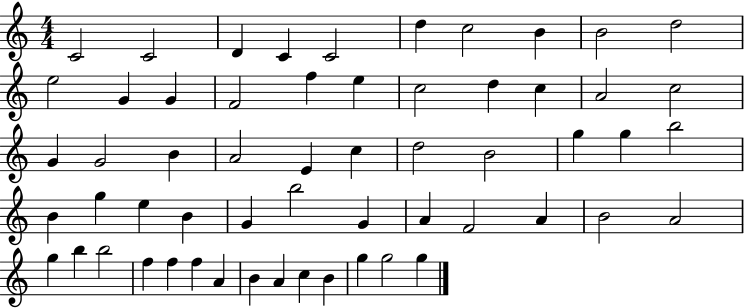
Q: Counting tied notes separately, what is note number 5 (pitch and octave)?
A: C4